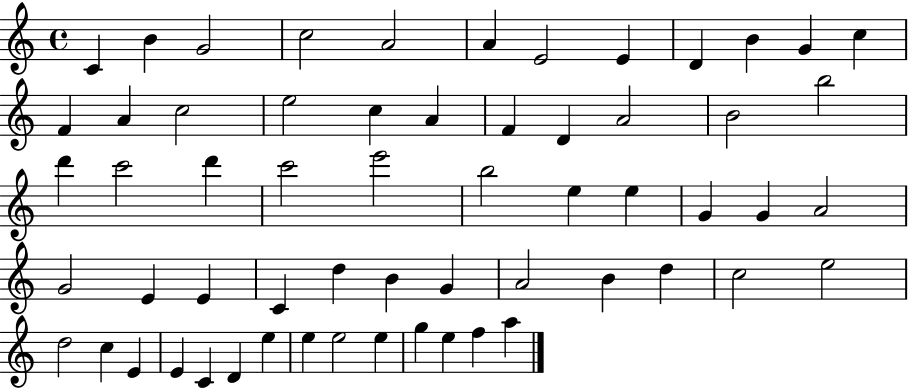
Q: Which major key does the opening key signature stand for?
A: C major